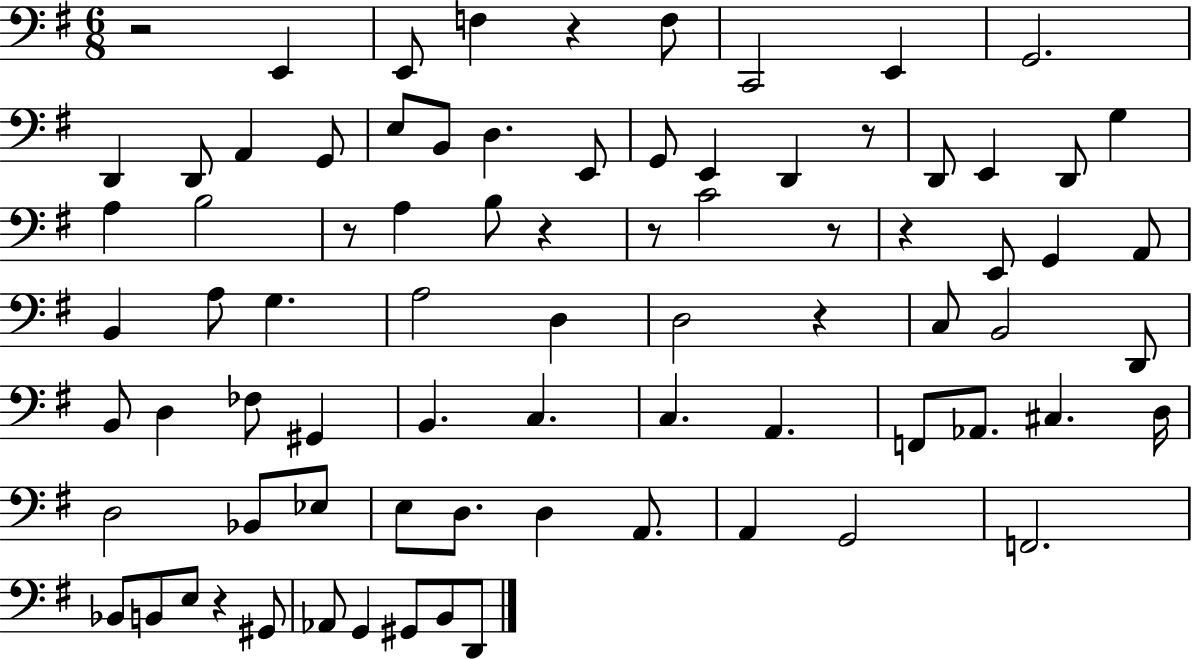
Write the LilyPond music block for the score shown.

{
  \clef bass
  \numericTimeSignature
  \time 6/8
  \key g \major
  r2 e,4 | e,8 f4 r4 f8 | c,2 e,4 | g,2. | \break d,4 d,8 a,4 g,8 | e8 b,8 d4. e,8 | g,8 e,4 d,4 r8 | d,8 e,4 d,8 g4 | \break a4 b2 | r8 a4 b8 r4 | r8 c'2 r8 | r4 e,8 g,4 a,8 | \break b,4 a8 g4. | a2 d4 | d2 r4 | c8 b,2 d,8 | \break b,8 d4 fes8 gis,4 | b,4. c4. | c4. a,4. | f,8 aes,8. cis4. d16 | \break d2 bes,8 ees8 | e8 d8. d4 a,8. | a,4 g,2 | f,2. | \break bes,8 b,8 e8 r4 gis,8 | aes,8 g,4 gis,8 b,8 d,8 | \bar "|."
}